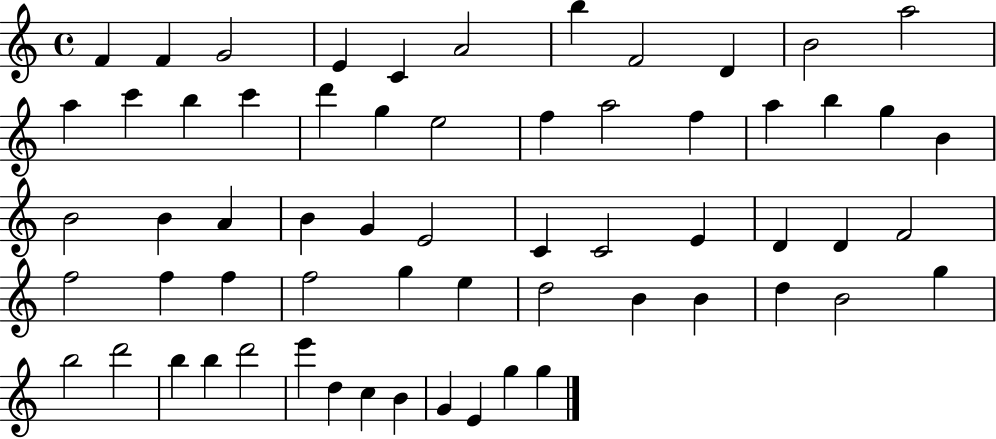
F4/q F4/q G4/h E4/q C4/q A4/h B5/q F4/h D4/q B4/h A5/h A5/q C6/q B5/q C6/q D6/q G5/q E5/h F5/q A5/h F5/q A5/q B5/q G5/q B4/q B4/h B4/q A4/q B4/q G4/q E4/h C4/q C4/h E4/q D4/q D4/q F4/h F5/h F5/q F5/q F5/h G5/q E5/q D5/h B4/q B4/q D5/q B4/h G5/q B5/h D6/h B5/q B5/q D6/h E6/q D5/q C5/q B4/q G4/q E4/q G5/q G5/q